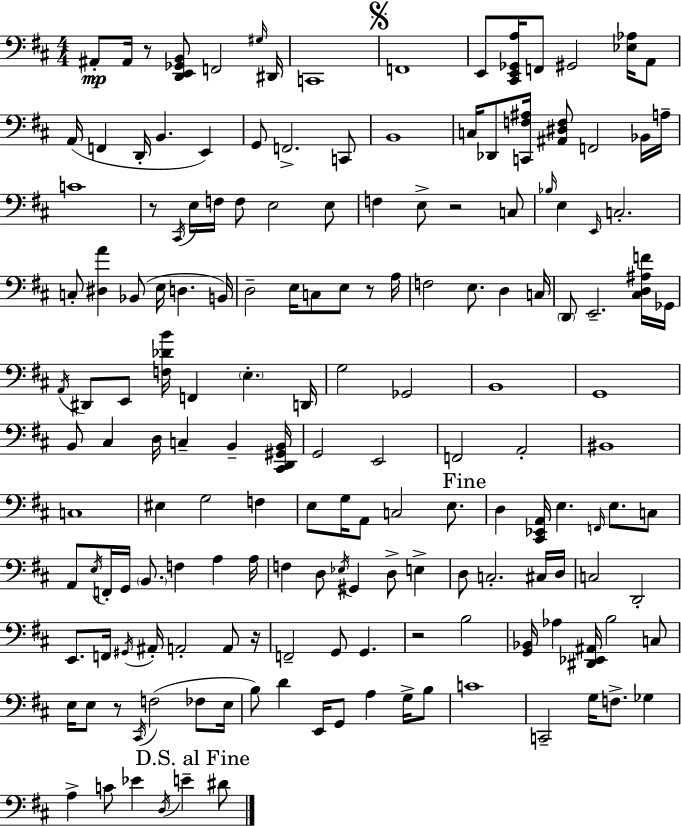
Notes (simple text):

A#2/e A#2/s R/e [D2,E2,Gb2,B2]/e F2/h {G#3/s} D#2/s C2/w F2/w E2/e [C#2,E2,Gb2,A3]/s F2/e G#2/h [Eb3,Ab3]/s A2/e A2/s F2/q D2/s B2/q. E2/q G2/e F2/h. C2/e B2/w C3/s Db2/e [C2,F3,A#3]/s [A#2,D#3,F3]/e F2/h Bb2/s A3/s C4/w R/e {C#2/s} E3/s F3/s F3/e E3/h E3/e F3/q E3/e R/h C3/e {Bb3/s} E3/q {E2/s} C3/h. C3/e [D#3,A4]/q Bb2/e E3/s D3/q. B2/s D3/h E3/s C3/e E3/e R/e A3/s F3/h E3/e. D3/q C3/s D2/e E2/h. [C#3,D3,A#3,F4]/s Gb2/s {A2/s} D#2/e E2/e [F3,Db4,B4]/s F2/q E3/q. D2/s G3/h Gb2/h B2/w G2/w B2/e C#3/q D3/s C3/q B2/q [C#2,D2,G#2,B2]/s G2/h E2/h F2/h A2/h B#2/w C3/w E#3/q G3/h F3/q E3/e G3/s A2/e C3/h E3/e. D3/q [C#2,Eb2,A2]/s E3/q. {F2/s} E3/e. C3/e A2/e {E3/s} F2/s G2/s B2/e. F3/q A3/q A3/s F3/q D3/e {Eb3/s} G#2/q D3/e E3/q D3/e C3/h. C#3/s D3/s C3/h D2/h E2/e. F2/s {G#2/s} A#2/s A2/h A2/e R/s F2/h G2/e G2/q. R/h B3/h [G2,Bb2]/s Ab3/q [D#2,Eb2,A#2]/s B3/h C3/e E3/s E3/e R/e {C#2/s} F3/h Fb3/e E3/s B3/e D4/q E2/s G2/e A3/q G3/s B3/e C4/w C2/h G3/s F3/e. Gb3/q A3/q C4/e Eb4/q {D3/s} E4/q D#4/e